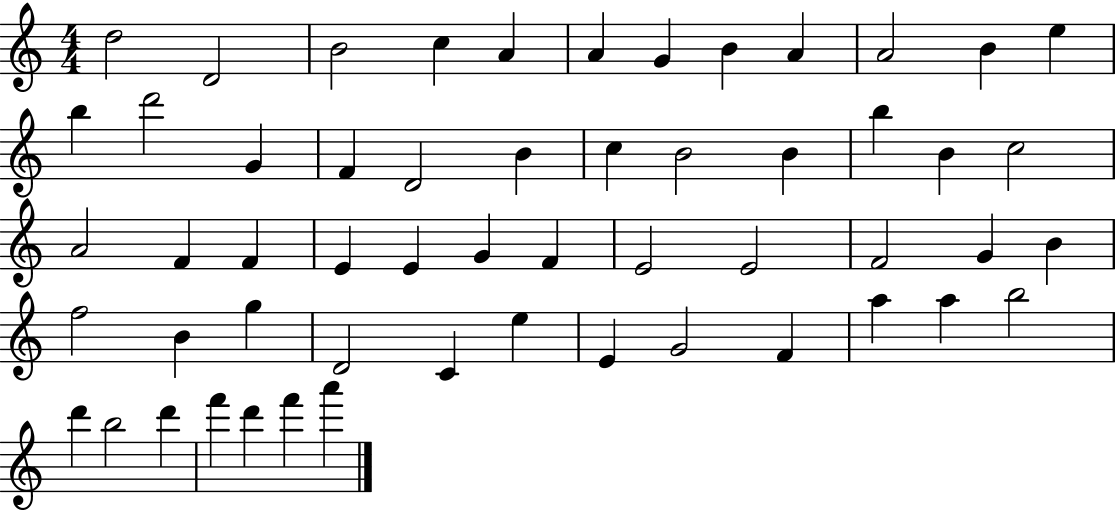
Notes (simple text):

D5/h D4/h B4/h C5/q A4/q A4/q G4/q B4/q A4/q A4/h B4/q E5/q B5/q D6/h G4/q F4/q D4/h B4/q C5/q B4/h B4/q B5/q B4/q C5/h A4/h F4/q F4/q E4/q E4/q G4/q F4/q E4/h E4/h F4/h G4/q B4/q F5/h B4/q G5/q D4/h C4/q E5/q E4/q G4/h F4/q A5/q A5/q B5/h D6/q B5/h D6/q F6/q D6/q F6/q A6/q